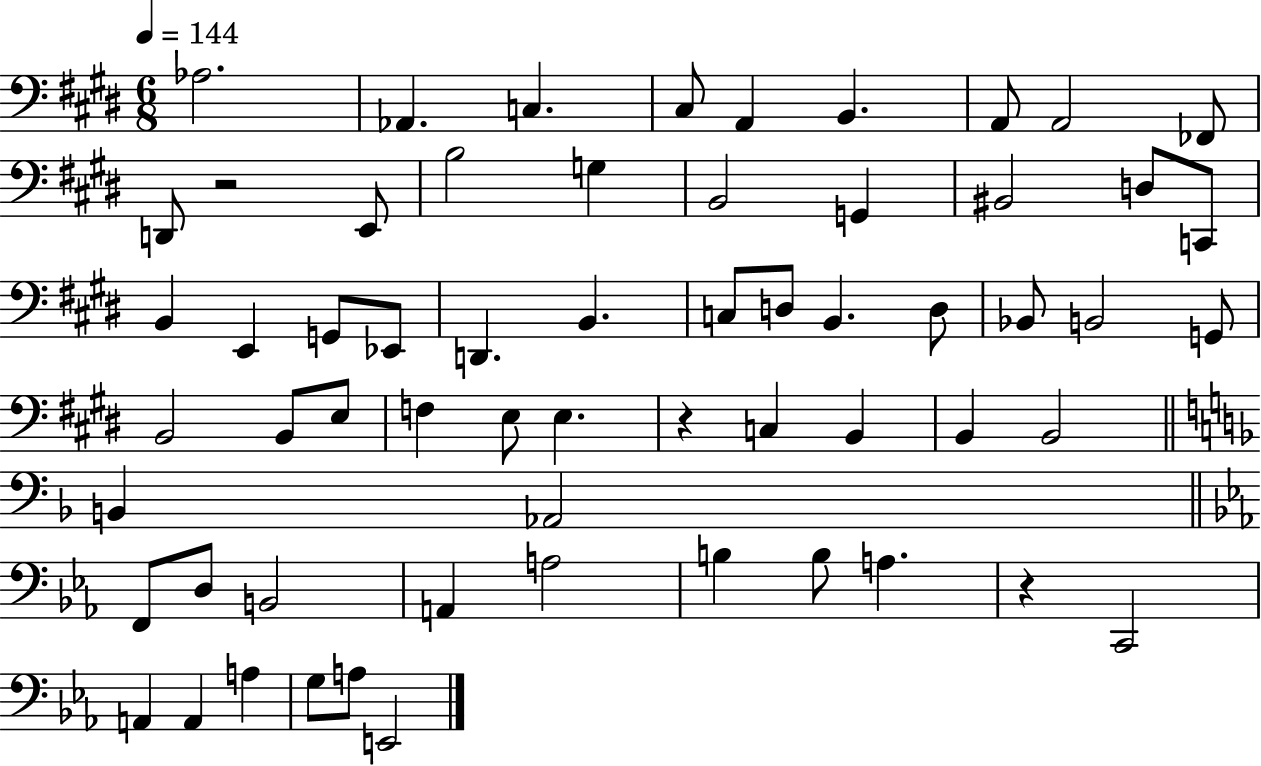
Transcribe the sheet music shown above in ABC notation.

X:1
T:
M:6/8
L:1/8
Q:1/4=144
K:E clef=bass
_A,6 | _A,,3 =C,3 | C, A,,2 B,,3 | A,, A,,4 _F,, |
=D,, z4 E,, | B,4 =G,2 | B,,4 =G,,2 | ^B,,4 =D, =C,, |
B,,2 E,,2 =G,, _E,, | =D,,3 B,,3 | =C, =D, B,,3 =D, | _B,, =B,,4 =G,, |
B,,4 B,, E, | =F,2 E, E,3 | z2 =C,2 B,,2 | B,,2 B,,4 ||
K:Dm clef=bass
=B,,2 _A,,4 ||
K:Eb clef=bass
F,, D, =B,,4 | =A,,2 =A,4 | =B,2 =B, =A,3 | z2 C,,4 |
=A,,2 =A,,2 =A,2 | G, =A, =E,,4 |]